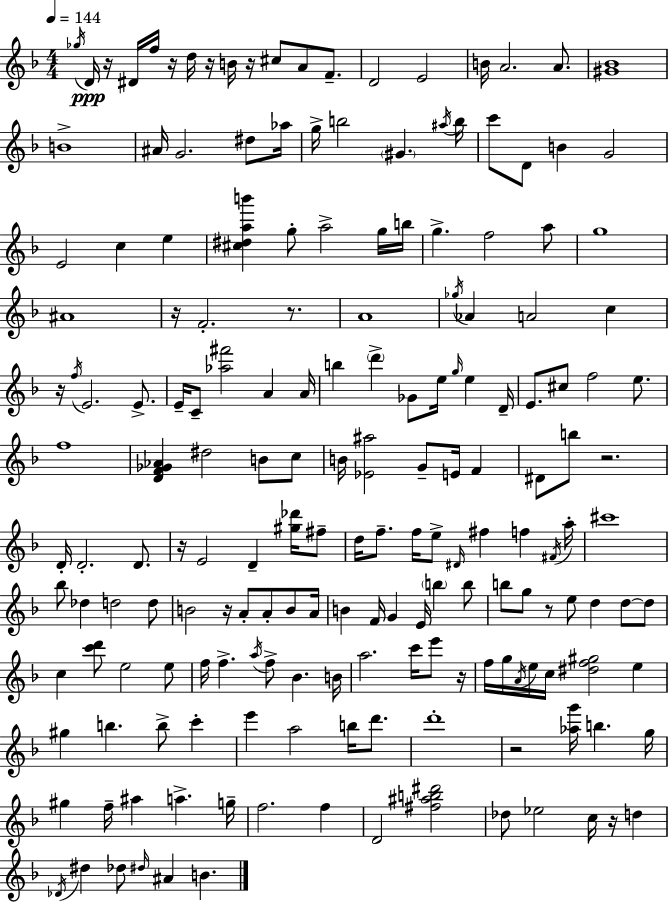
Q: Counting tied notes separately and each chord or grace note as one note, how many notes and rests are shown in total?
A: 182